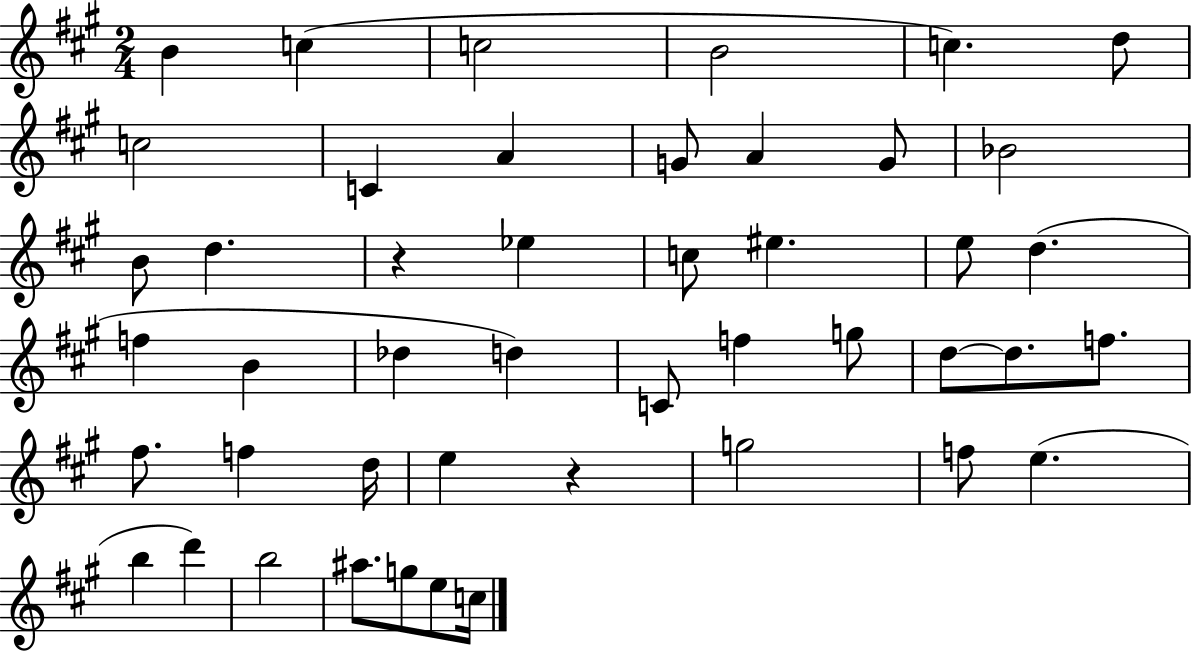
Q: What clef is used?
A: treble